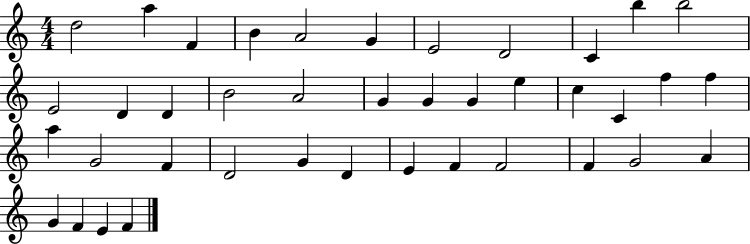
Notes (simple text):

D5/h A5/q F4/q B4/q A4/h G4/q E4/h D4/h C4/q B5/q B5/h E4/h D4/q D4/q B4/h A4/h G4/q G4/q G4/q E5/q C5/q C4/q F5/q F5/q A5/q G4/h F4/q D4/h G4/q D4/q E4/q F4/q F4/h F4/q G4/h A4/q G4/q F4/q E4/q F4/q